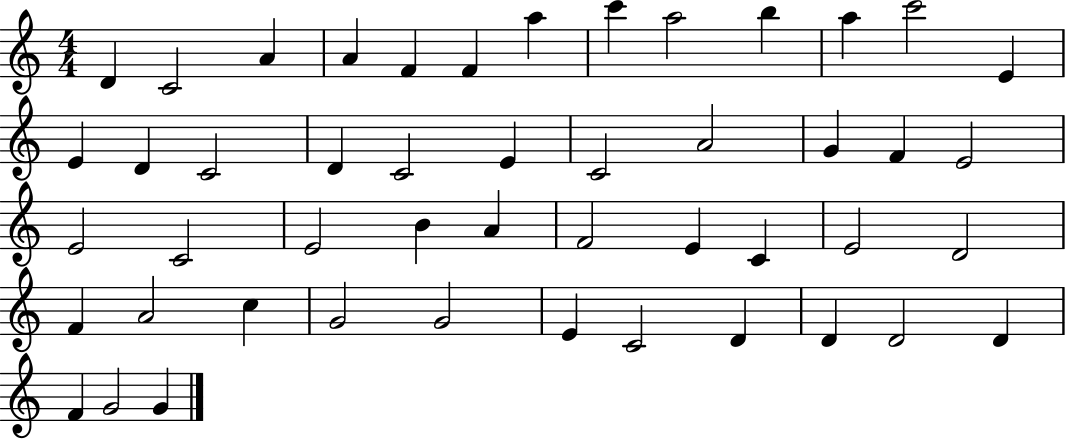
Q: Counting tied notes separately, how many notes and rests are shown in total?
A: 48